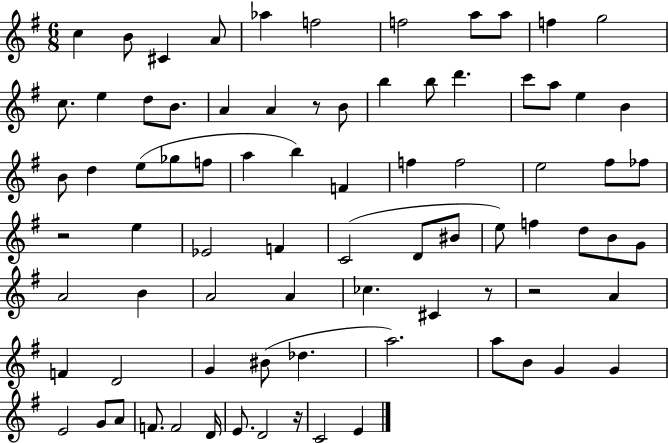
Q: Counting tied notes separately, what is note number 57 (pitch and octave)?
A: F4